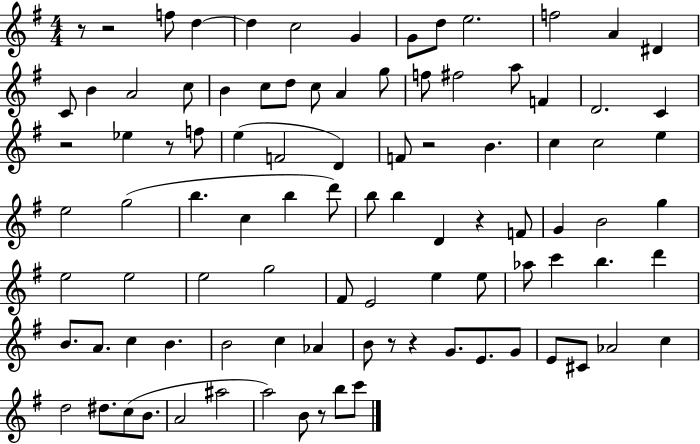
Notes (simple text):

R/e R/h F5/e D5/q D5/q C5/h G4/q G4/e D5/e E5/h. F5/h A4/q D#4/q C4/e B4/q A4/h C5/e B4/q C5/e D5/e C5/e A4/q G5/e F5/e F#5/h A5/e F4/q D4/h. C4/q R/h Eb5/q R/e F5/e E5/q F4/h D4/q F4/e R/h B4/q. C5/q C5/h E5/q E5/h G5/h B5/q. C5/q B5/q D6/e B5/e B5/q D4/q R/q F4/e G4/q B4/h G5/q E5/h E5/h E5/h G5/h F#4/e E4/h E5/q E5/e Ab5/e C6/q B5/q. D6/q B4/e. A4/e. C5/q B4/q. B4/h C5/q Ab4/q B4/e R/e R/q G4/e. E4/e. G4/e E4/e C#4/e Ab4/h C5/q D5/h D#5/e. C5/e B4/e. A4/h A#5/h A5/h B4/e R/e B5/e C6/e